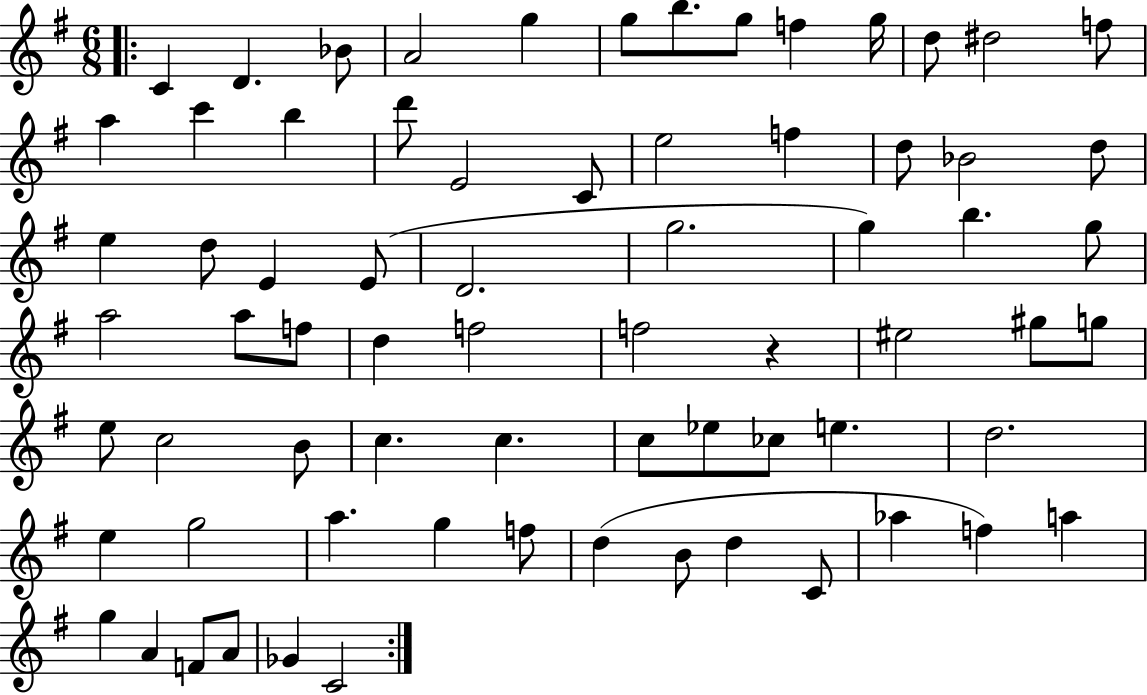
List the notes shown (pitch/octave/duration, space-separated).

C4/q D4/q. Bb4/e A4/h G5/q G5/e B5/e. G5/e F5/q G5/s D5/e D#5/h F5/e A5/q C6/q B5/q D6/e E4/h C4/e E5/h F5/q D5/e Bb4/h D5/e E5/q D5/e E4/q E4/e D4/h. G5/h. G5/q B5/q. G5/e A5/h A5/e F5/e D5/q F5/h F5/h R/q E#5/h G#5/e G5/e E5/e C5/h B4/e C5/q. C5/q. C5/e Eb5/e Cb5/e E5/q. D5/h. E5/q G5/h A5/q. G5/q F5/e D5/q B4/e D5/q C4/e Ab5/q F5/q A5/q G5/q A4/q F4/e A4/e Gb4/q C4/h